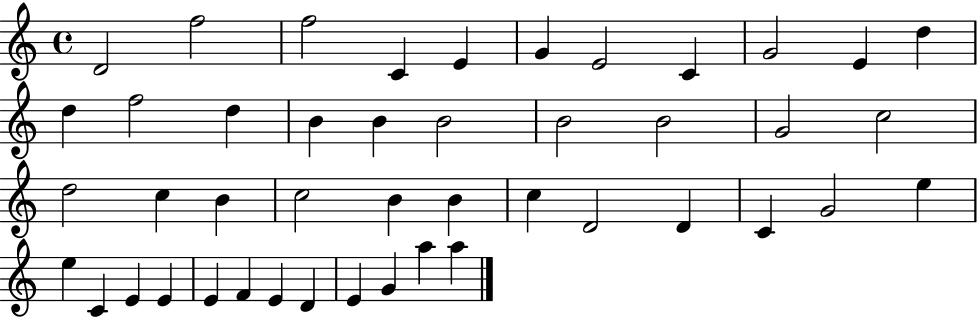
D4/h F5/h F5/h C4/q E4/q G4/q E4/h C4/q G4/h E4/q D5/q D5/q F5/h D5/q B4/q B4/q B4/h B4/h B4/h G4/h C5/h D5/h C5/q B4/q C5/h B4/q B4/q C5/q D4/h D4/q C4/q G4/h E5/q E5/q C4/q E4/q E4/q E4/q F4/q E4/q D4/q E4/q G4/q A5/q A5/q